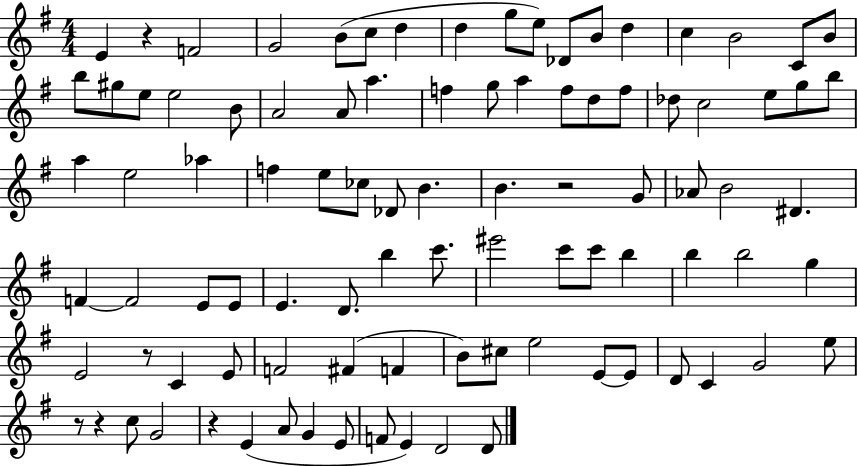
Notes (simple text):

E4/q R/q F4/h G4/h B4/e C5/e D5/q D5/q G5/e E5/e Db4/e B4/e D5/q C5/q B4/h C4/e B4/e B5/e G#5/e E5/e E5/h B4/e A4/h A4/e A5/q. F5/q G5/e A5/q F5/e D5/e F5/e Db5/e C5/h E5/e G5/e B5/e A5/q E5/h Ab5/q F5/q E5/e Cb5/e Db4/e B4/q. B4/q. R/h G4/e Ab4/e B4/h D#4/q. F4/q F4/h E4/e E4/e E4/q. D4/e. B5/q C6/e. E#6/h C6/e C6/e B5/q B5/q B5/h G5/q E4/h R/e C4/q E4/e F4/h F#4/q F4/q B4/e C#5/e E5/h E4/e E4/e D4/e C4/q G4/h E5/e R/e R/q C5/e G4/h R/q E4/q A4/e G4/q E4/e F4/e E4/q D4/h D4/e